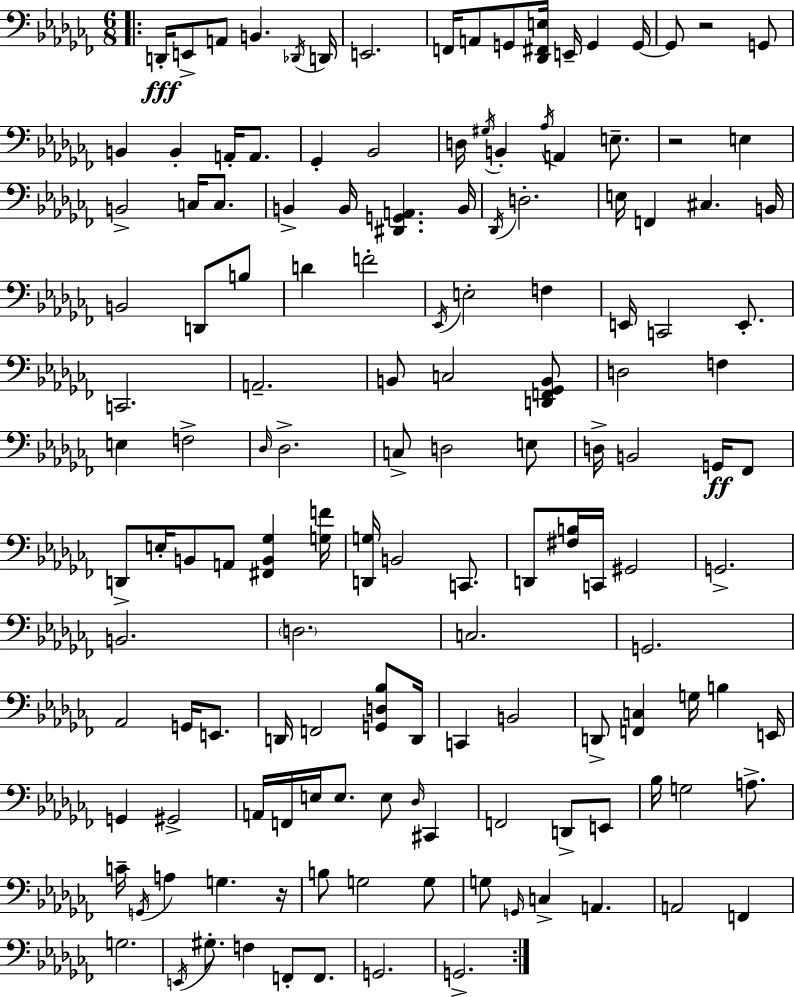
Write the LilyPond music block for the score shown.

{
  \clef bass
  \numericTimeSignature
  \time 6/8
  \key aes \minor
  \repeat volta 2 { \bar ".|:" d,16-.\fff e,8-> a,8 b,4. \acciaccatura { des,16 } d,16 | e,2. | f,16 a,8 g,8 <des, fis, e>16 e,16-- g,4 g,16~ | g,8 r2 g,8 | \break b,4 b,4-. a,16-. a,8. | ges,4-. bes,2 | d16 \acciaccatura { gis16 } b,4-. \acciaccatura { aes16 } a,4 e8.-- | r2 e4 | \break b,2-> c16 c8. | b,4-> b,16 <dis, g, a,>4. b,16 | \acciaccatura { des,16 } d2.-. | e16 f,4 cis4. b,16 | \break b,2 d,8 b8 | d'4 f'2-. | \acciaccatura { ees,16 } e2-. f4 | e,16 c,2 e,8.-. | \break c,2. | a,2.-- | b,8 c2 <d, f, ges, b,>8 | d2 f4 | \break e4 f2-> | \grace { des16 } des2.-> | c8-> d2 e8 | d16-> b,2 g,16\ff fes,8 | \break d,8-> e16-. b,8 a,8 <fis, b, ges>4 <g f'>16 | <d, g>16 b,2 c,8. | d,8 <fis b>16 c,16 gis,2 | g,2.-> | \break b,2. | \parenthesize d2. | c2. | g,2. | \break aes,2 g,16 e,8. | d,16 f,2 <g, d bes>8 d,16 | c,4 b,2 | d,8-> <f, c>4 g16 b4 e,16 | \break g,4 gis,2-> | a,16 f,16 e16 e8. e8 \grace { des16 } cis,4 | f,2 d,8-> e,8 | bes16 g2 a8.-> | \break c'16-- \acciaccatura { g,16 } a4 g4. r16 | b8 g2 g8 | g8 \grace { g,16 } c4-> a,4. | a,2 f,4 | \break g2. | \acciaccatura { e,16 } gis8.-. f4 f,8-. f,8. | g,2. | g,2.-> | \break }
}